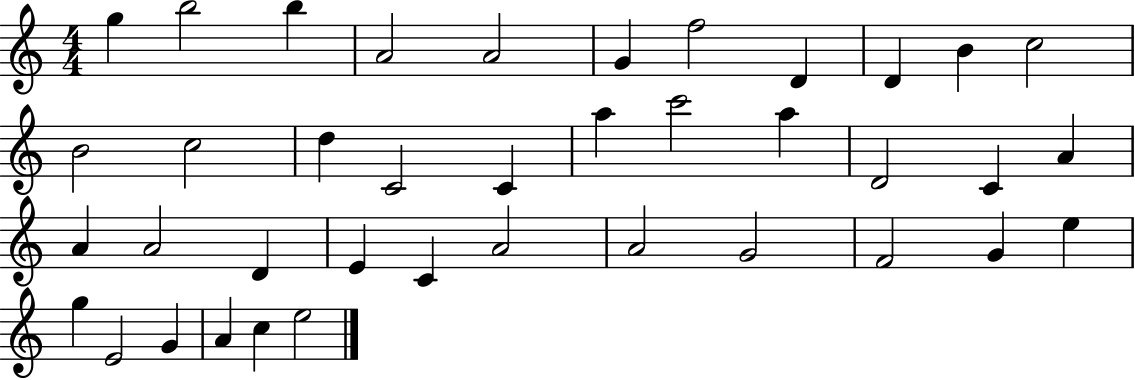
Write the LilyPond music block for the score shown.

{
  \clef treble
  \numericTimeSignature
  \time 4/4
  \key c \major
  g''4 b''2 b''4 | a'2 a'2 | g'4 f''2 d'4 | d'4 b'4 c''2 | \break b'2 c''2 | d''4 c'2 c'4 | a''4 c'''2 a''4 | d'2 c'4 a'4 | \break a'4 a'2 d'4 | e'4 c'4 a'2 | a'2 g'2 | f'2 g'4 e''4 | \break g''4 e'2 g'4 | a'4 c''4 e''2 | \bar "|."
}